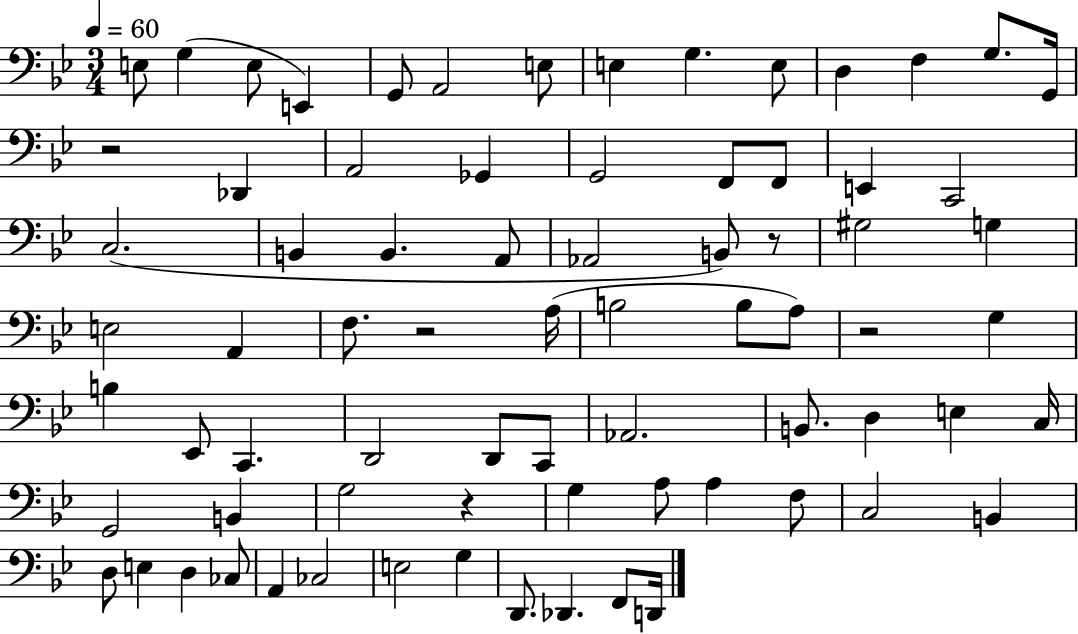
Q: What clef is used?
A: bass